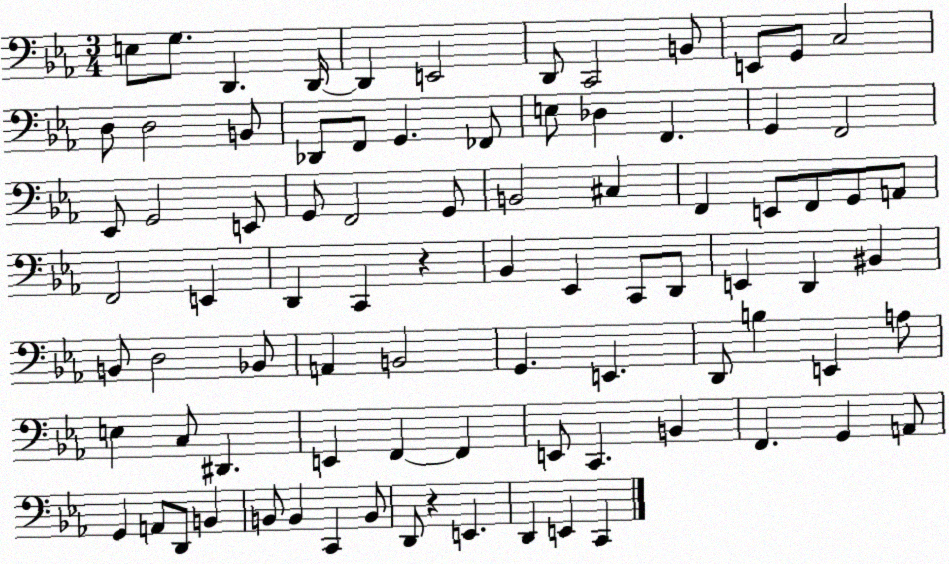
X:1
T:
M:3/4
L:1/8
K:Eb clef=bass
=E, G,3/2 D,,3 D,,/2- | D,,2 =E,,4 | D,, C,,4 =B,, | =E,, G,, C,4 |
D, D,4 =B,, | _D,, F,, G,,3 _F,, | =E, _D,2 F,,3 | G,,2 F,,4 |
E,, G,,4 =E,, | G,, F,,4 G,, | =B,,4 ^C,2 | F,,2 =E,, F,, G,, =A,, |
F,,4 =E,,2 | D,,2 C,,2 z2 | B,,2 E,,2 C,, D,, | =E,,2 D,,2 ^B,,2 |
=B,, D,4 _B,, | =A,,2 =B,,4 | G,,3 =E,,3 | D,, =B,2 =E,,2 =A, |
=E,2 C, ^D,,3 | =E,,2 F,,2- F,,2 | =E,, C,,3 =B,,2 | F,,3 G,,2 =A,, |
G,,2 =A,, D,, =B,,2 | =B,, =B,,2 C,,2 =B,, | D,, z2 =E,,3 | D,,2 =E,,2 C,,2 |]